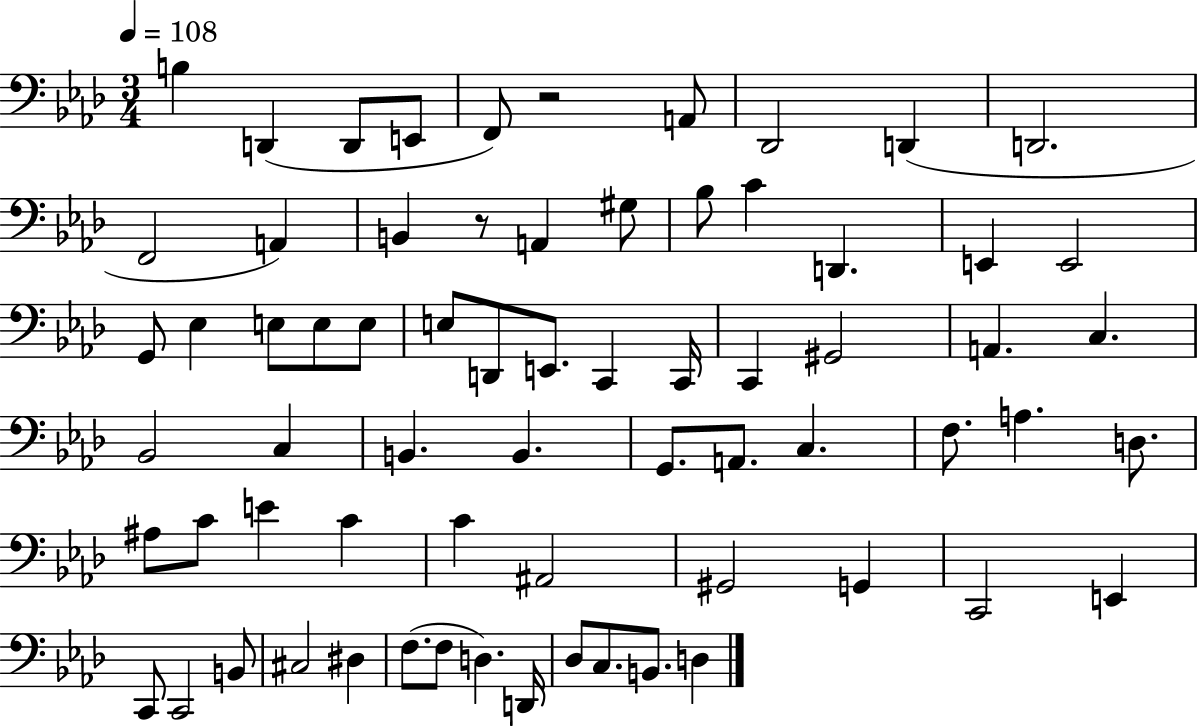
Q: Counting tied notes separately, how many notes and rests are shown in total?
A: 68